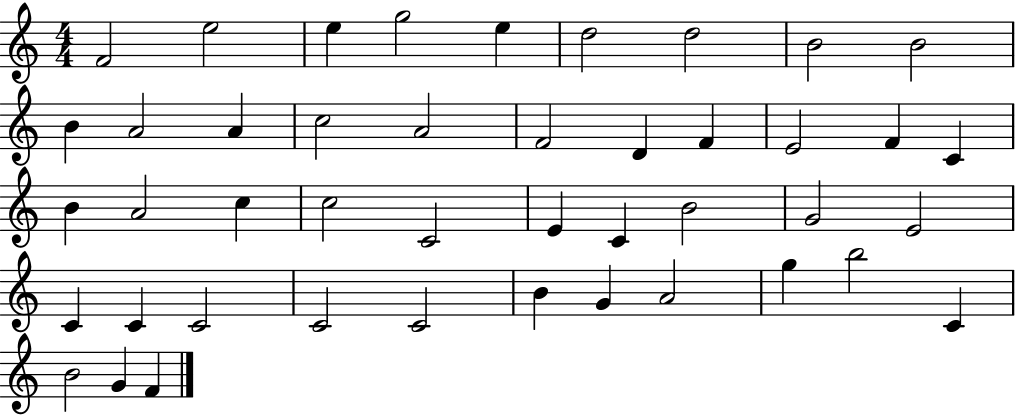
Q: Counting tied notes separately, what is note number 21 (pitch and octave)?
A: B4